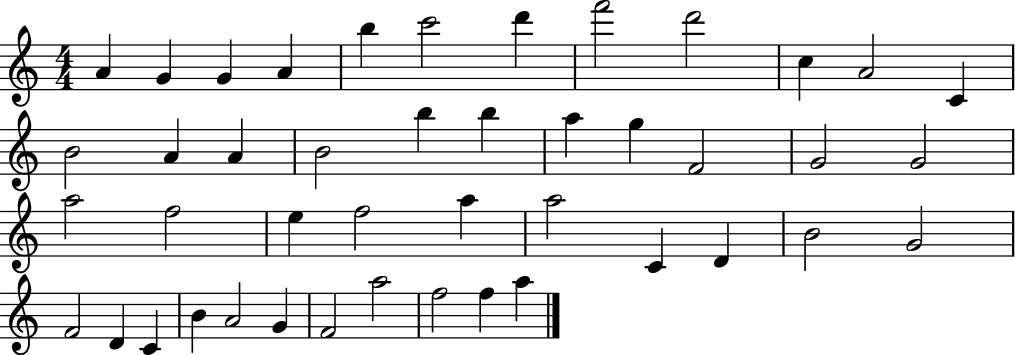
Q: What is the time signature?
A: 4/4